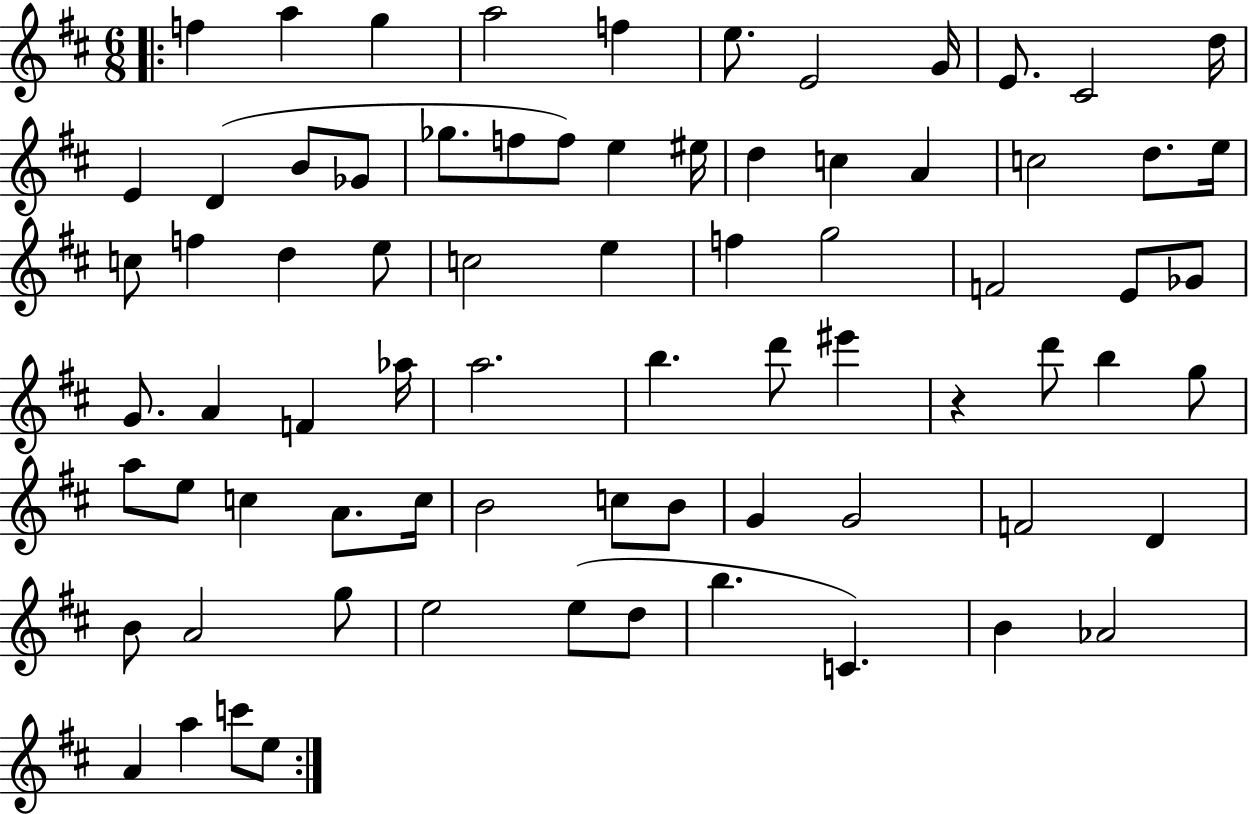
X:1
T:
M:6/8
L:1/8
K:D
|: =f2 a2 g2 | a4 =f2 | e3/2 E4 G/2 | E3/2 C4 d/2 |
E2 (D2 B _G | _g3/2 =f =f) e2 ^e/2 | d2 =c2 A2 | =c4 d3/2 e/2 |
=c =f2 d2 e | =c4 e2 | =f2 g4 | =F4 E _G |
G3/2 A2 =F2 _a/2 | a6 | b3 d' ^e'2 | z2 d' b2 g |
a e =c2 A3/2 =c/2 | B4 =c B | G2 G4 | =F4 D2 |
B A4 g | e4 (e d | b3 =C3) | B2 _A4 |
A2 a2 =c' e :|